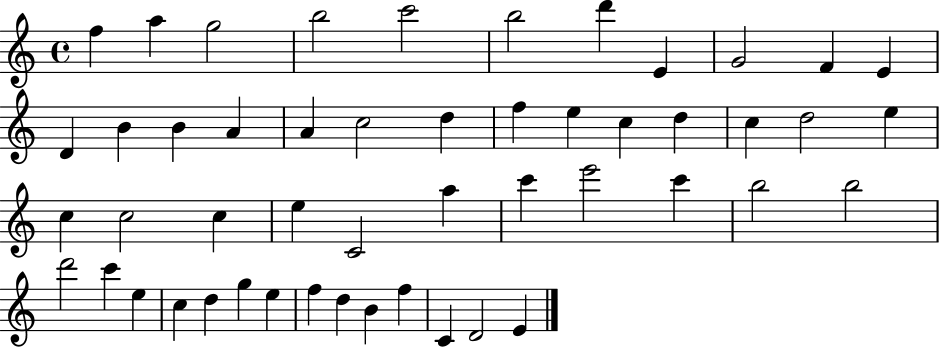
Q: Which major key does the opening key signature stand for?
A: C major